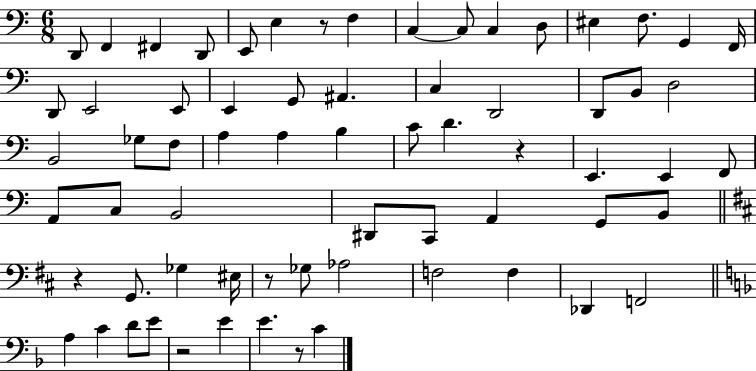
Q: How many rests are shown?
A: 6